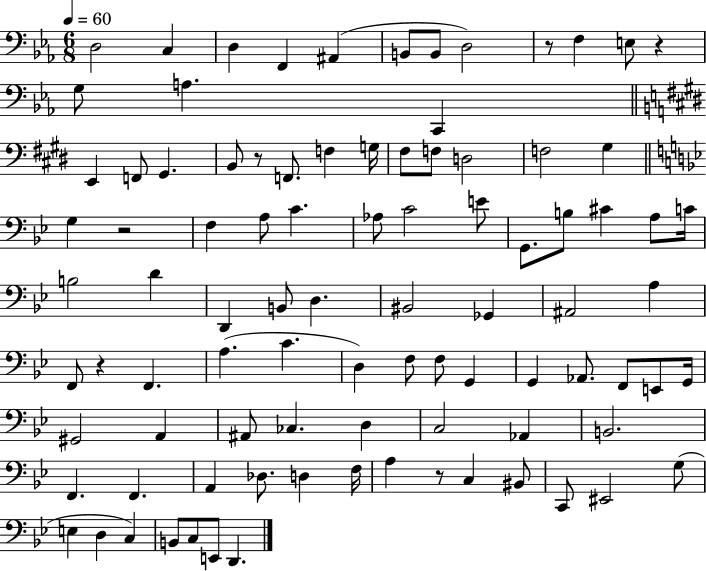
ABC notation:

X:1
T:
M:6/8
L:1/8
Q:1/4=60
K:Eb clef=bass
D,4 C,2 | D,2 F,,2 (^A,,2 | =B,, =B,, D,4) | z F,2 =E, z2 |
G, =A,3 C,,2 ||
K:E clef=bass
E,,2 =F,, G,,3 | B,, z =F,,3/2 =F,2 =G,/2 | F, =F, =D,4 | =F,4 G,2 ||
K:Bb clef=bass
G,2 z4 | F,2 A, C3 | _A, C4 =E | G,,3/2 =B, ^C2 A, =C/2 |
=B,4 D2 | D,,2 =B,, D,3 | ^B,,4 _G,,2 | ^A,,4 =A,2 |
F,, z2 F,,3 | (A,3 C3 | D,2) F, F, G,,2 | G,,2 _A,,3/2 F,, =E,, G,,/2 |
^G,,4 A,,2 | ^A,, _C,3 D,2 | C,4 _A,,2 | =B,,6 |
F,,3 F,,3 | A,,2 _D,3/2 =D,2 F,/2 | A,2 z C,2 ^B,, | C,, ^E,,4 (G, |
=E,2 D,2 C,2) | =B,, C, =E,, D,,3 |]